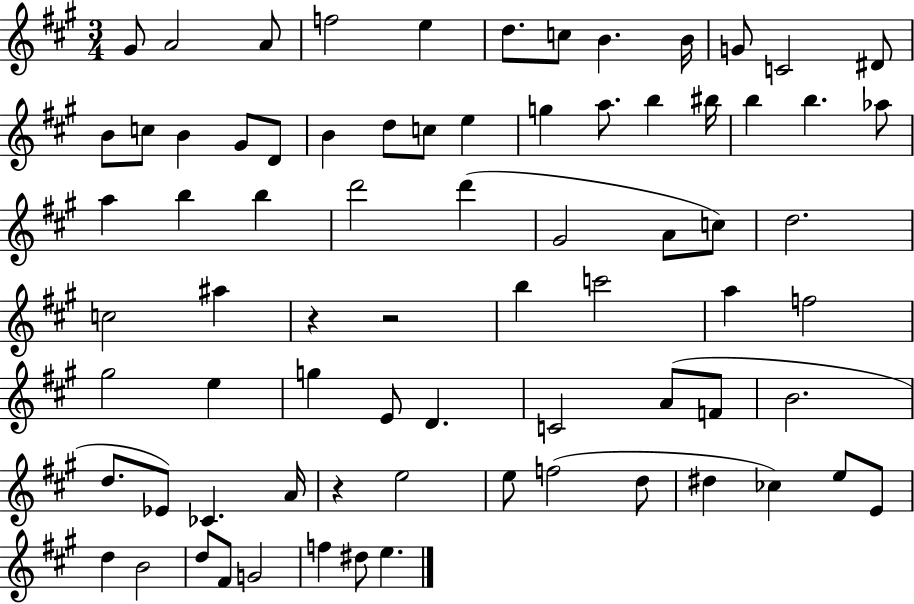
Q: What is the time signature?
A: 3/4